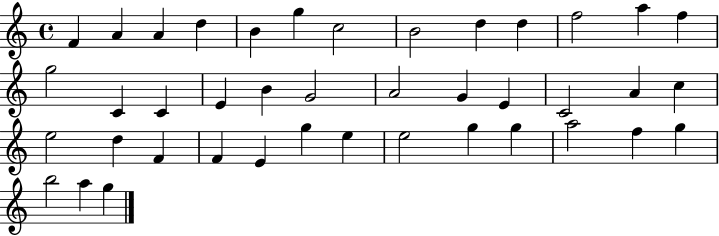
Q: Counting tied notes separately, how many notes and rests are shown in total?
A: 41